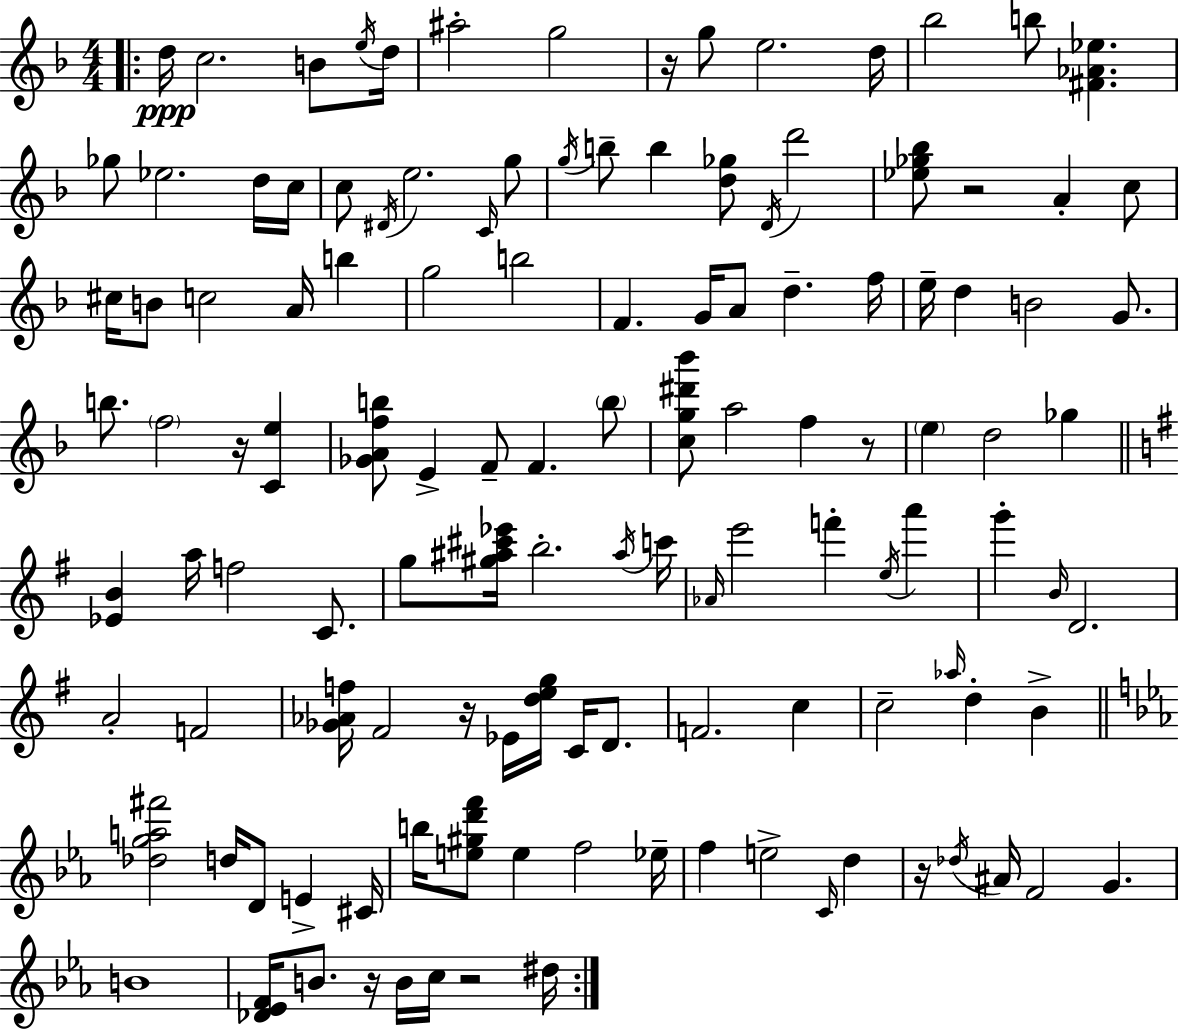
{
  \clef treble
  \numericTimeSignature
  \time 4/4
  \key f \major
  \repeat volta 2 { \bar ".|:" d''16\ppp c''2. b'8 \acciaccatura { e''16 } d''16 | ais''2-. g''2 | r16 g''8 e''2. d''16 | bes''2 b''8 <fis' aes' ees''>4. | \break ges''8 ees''2. d''16 c''16 | c''8 \acciaccatura { dis'16 } e''2. \grace { c'16 } g''8 | \acciaccatura { g''16 } b''8-- b''4 <d'' ges''>8 \acciaccatura { d'16 } d'''2 | <ees'' ges'' bes''>8 r2 a'4-. c''8 | \break cis''16 b'8 c''2 a'16 b''4 | g''2 b''2 | f'4. g'16 a'8 d''4.-- f''16 | e''16-- d''4 b'2 g'8. | \break b''8. \parenthesize f''2 r16 <c' e''>4 | <ges' a' f'' b''>8 e'4-> f'8-- f'4. \parenthesize b''8 | <c'' g'' dis''' bes'''>8 a''2 f''4 r8 | \parenthesize e''4 d''2 ges''4 | \break \bar "||" \break \key e \minor <ees' b'>4 a''16 f''2 c'8. | g''8 <gis'' ais'' cis''' ees'''>16 b''2.-. \acciaccatura { ais''16 } c'''16 | \grace { aes'16 } e'''2 f'''4-. \acciaccatura { e''16 } a'''4 | g'''4-. \grace { b'16 } d'2. | \break a'2-. f'2 | <ges' aes' f''>16 fis'2 r16 ees'16 <d'' e'' g''>16 c'16 d'8. | f'2. c''4 | c''2-- \grace { aes''16 } d''4-. b'4-> | \break \bar "||" \break \key c \minor <des'' g'' a'' fis'''>2 d''16 d'8 e'4-> cis'16 | b''16 <e'' gis'' d''' f'''>8 e''4 f''2 ees''16-- | f''4 e''2-> \grace { c'16 } d''4 | r16 \acciaccatura { des''16 } ais'16 f'2 g'4. | \break b'1 | <des' ees' f'>16 b'8. r16 b'16 c''16 r2 dis''16 | }
}